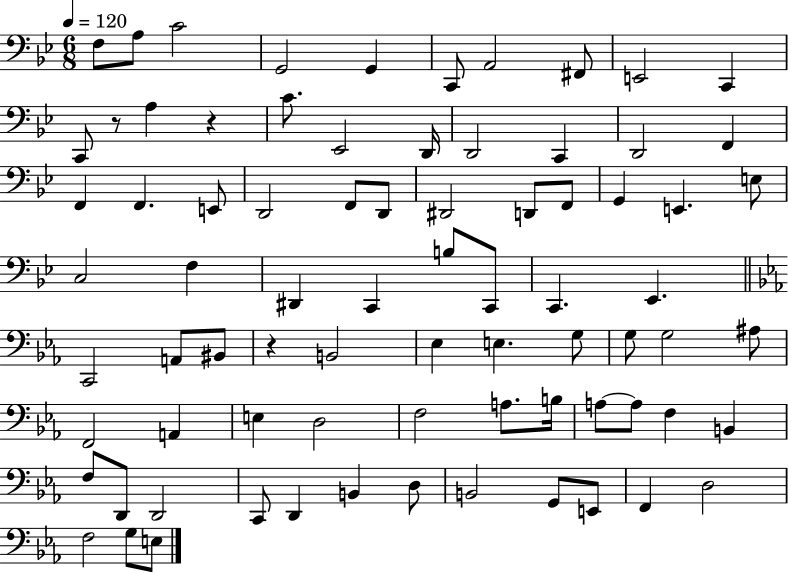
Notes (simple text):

F3/e A3/e C4/h G2/h G2/q C2/e A2/h F#2/e E2/h C2/q C2/e R/e A3/q R/q C4/e. Eb2/h D2/s D2/h C2/q D2/h F2/q F2/q F2/q. E2/e D2/h F2/e D2/e D#2/h D2/e F2/e G2/q E2/q. E3/e C3/h F3/q D#2/q C2/q B3/e C2/e C2/q. Eb2/q. C2/h A2/e B#2/e R/q B2/h Eb3/q E3/q. G3/e G3/e G3/h A#3/e F2/h A2/q E3/q D3/h F3/h A3/e. B3/s A3/e A3/e F3/q B2/q F3/e D2/e D2/h C2/e D2/q B2/q D3/e B2/h G2/e E2/e F2/q D3/h F3/h G3/e E3/e